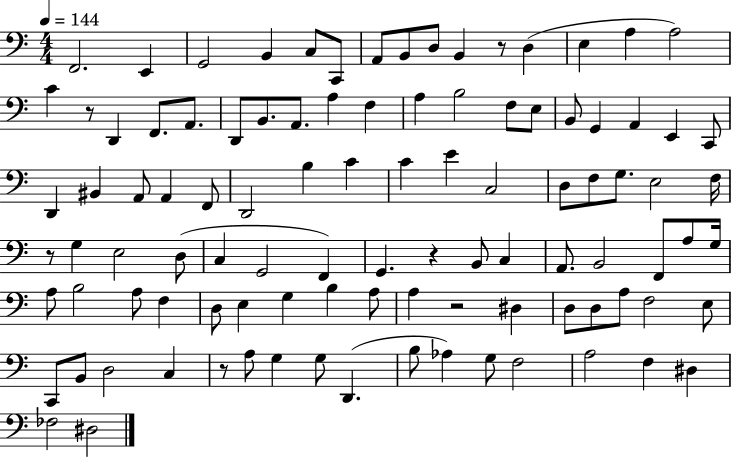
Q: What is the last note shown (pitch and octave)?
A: D#3